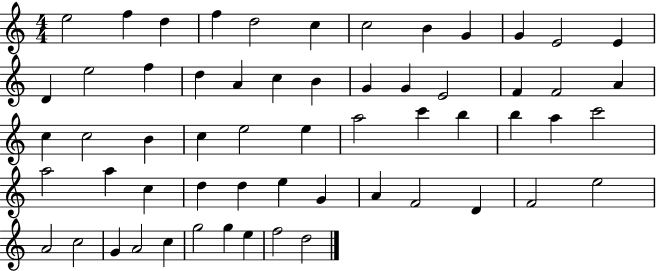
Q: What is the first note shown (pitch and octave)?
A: E5